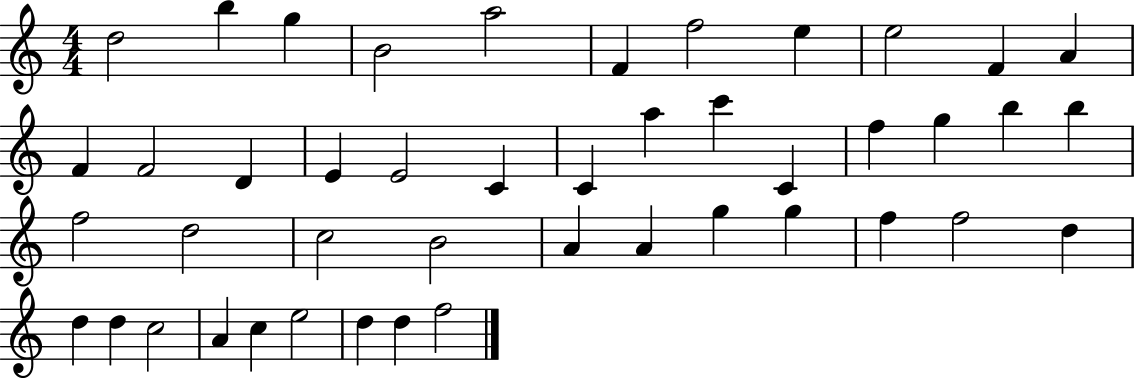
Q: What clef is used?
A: treble